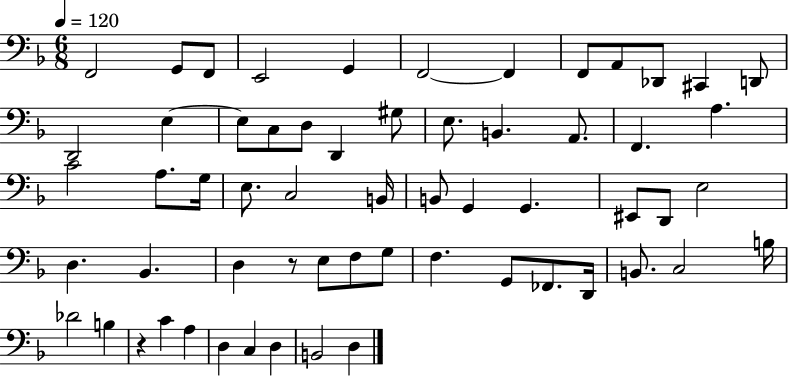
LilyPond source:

{
  \clef bass
  \numericTimeSignature
  \time 6/8
  \key f \major
  \tempo 4 = 120
  f,2 g,8 f,8 | e,2 g,4 | f,2~ f,4 | f,8 a,8 des,8 cis,4 d,8 | \break d,2 e4~ | e8 c8 d8 d,4 gis8 | e8. b,4. a,8. | f,4. a4. | \break c'2 a8. g16 | e8. c2 b,16 | b,8 g,4 g,4. | eis,8 d,8 e2 | \break d4. bes,4. | d4 r8 e8 f8 g8 | f4. g,8 fes,8. d,16 | b,8. c2 b16 | \break des'2 b4 | r4 c'4 a4 | d4 c4 d4 | b,2 d4 | \break \bar "|."
}